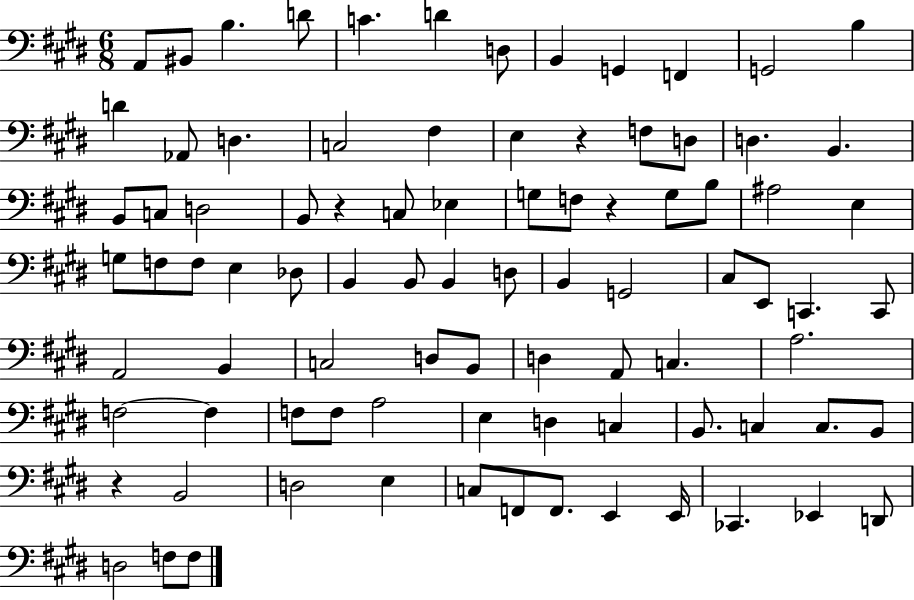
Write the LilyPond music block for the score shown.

{
  \clef bass
  \numericTimeSignature
  \time 6/8
  \key e \major
  a,8 bis,8 b4. d'8 | c'4. d'4 d8 | b,4 g,4 f,4 | g,2 b4 | \break d'4 aes,8 d4. | c2 fis4 | e4 r4 f8 d8 | d4. b,4. | \break b,8 c8 d2 | b,8 r4 c8 ees4 | g8 f8 r4 g8 b8 | ais2 e4 | \break g8 f8 f8 e4 des8 | b,4 b,8 b,4 d8 | b,4 g,2 | cis8 e,8 c,4. c,8 | \break a,2 b,4 | c2 d8 b,8 | d4 a,8 c4. | a2. | \break f2~ f4 | f8 f8 a2 | e4 d4 c4 | b,8. c4 c8. b,8 | \break r4 b,2 | d2 e4 | c8 f,8 f,8. e,4 e,16 | ces,4. ees,4 d,8 | \break d2 f8 f8 | \bar "|."
}